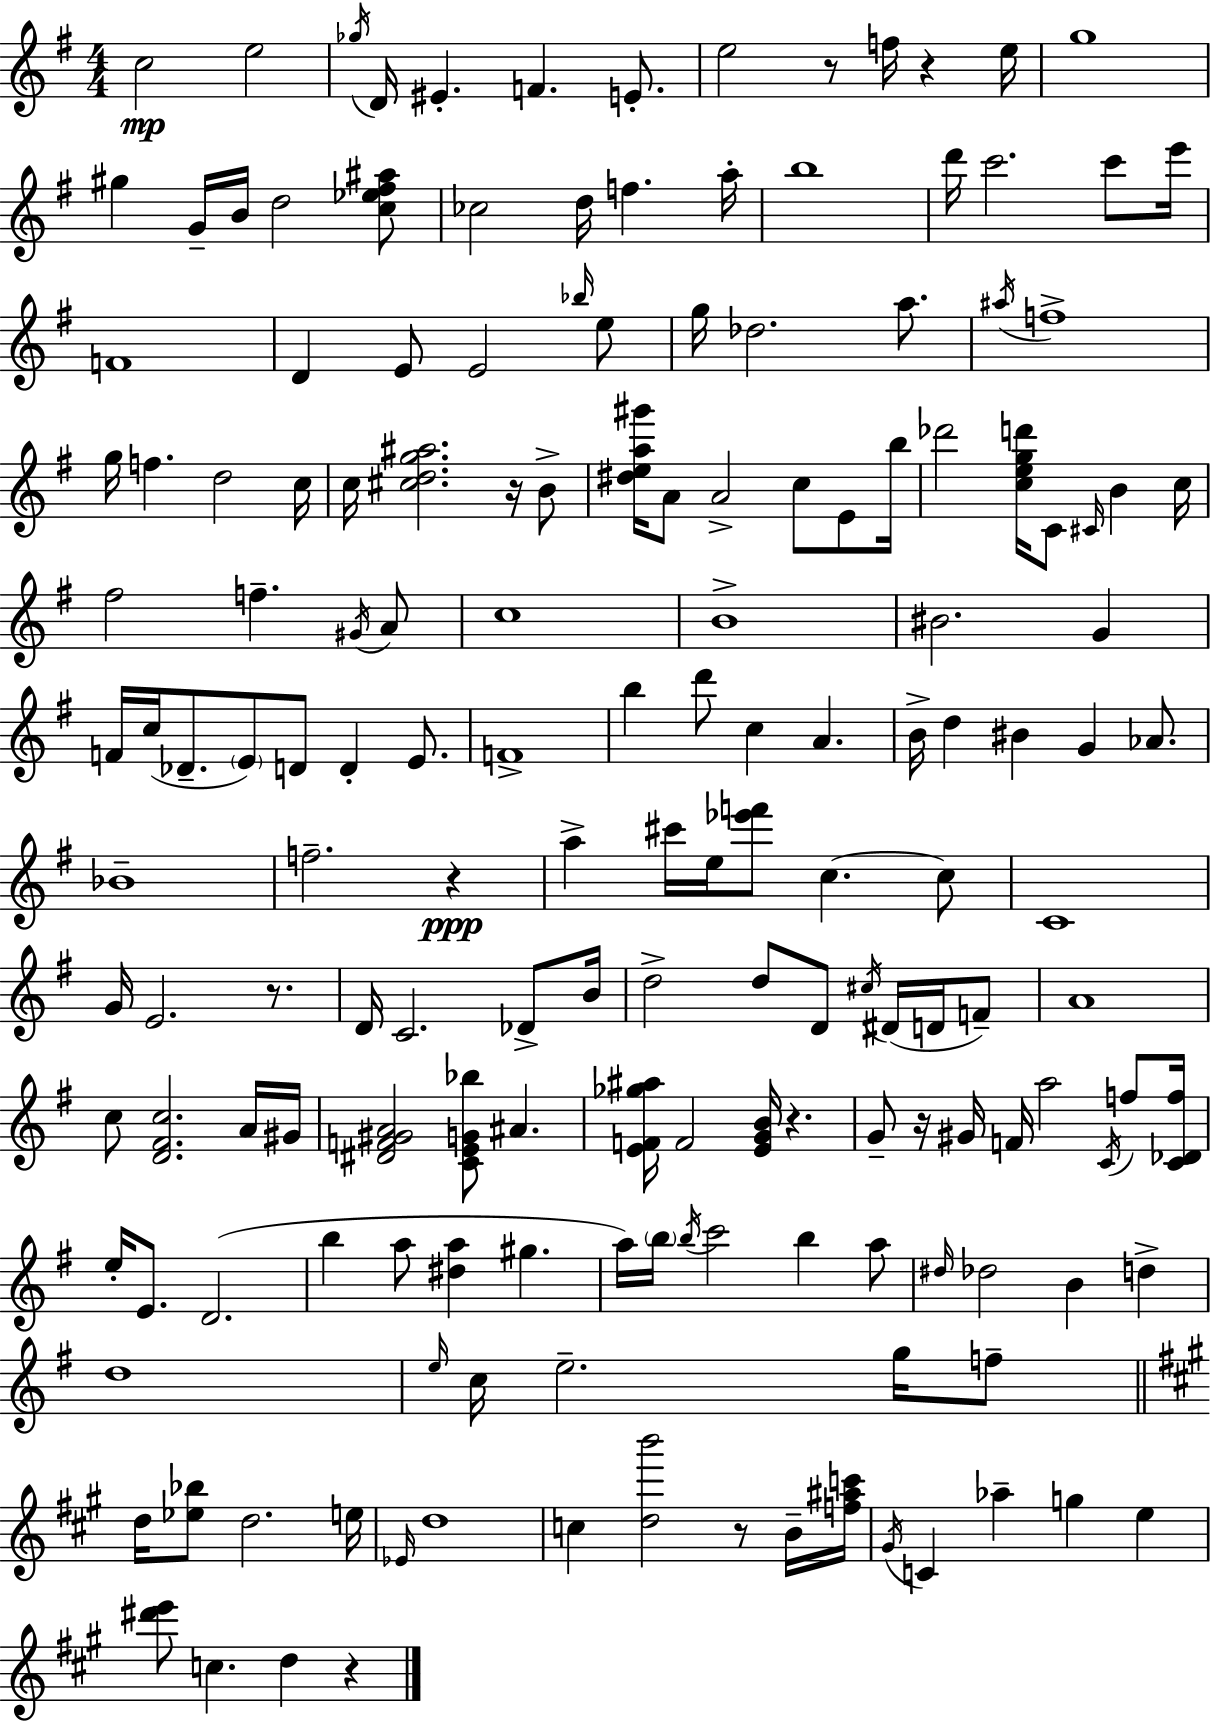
{
  \clef treble
  \numericTimeSignature
  \time 4/4
  \key e \minor
  c''2\mp e''2 | \acciaccatura { ges''16 } d'16 eis'4.-. f'4. e'8.-. | e''2 r8 f''16 r4 e''16 | g''1 | \break gis''4 g'16-- b'16 d''2 <c'' ees'' fis'' ais''>8 | ces''2 d''16 f''4. a''16-. | b''1 | d'''16 c'''2. c'''8 e'''16 | \break f'1 | d'4 e'8 e'2 \grace { bes''16 } e''8 | g''16 des''2. a''8. | \acciaccatura { ais''16 } f''1-> | \break g''16 f''4. d''2 c''16 | c''16 <cis'' d'' g'' ais''>2. r16 b'8-> | <dis'' e'' a'' gis'''>16 a'8 a'2-> c''8 e'8 b''16 | des'''2 <c'' e'' g'' d'''>16 c'8 \grace { cis'16 } b'4 c''16 | \break fis''2 f''4.-- \acciaccatura { gis'16 } a'8 | c''1 | b'1-> | bis'2. g'4 | \break f'16 c''16( des'8.-- \parenthesize e'8) d'8 d'4-. e'8. | f'1-> | b''4 d'''8 c''4 a'4. | b'16-> d''4 bis'4 g'4 aes'8. | \break bes'1-- | f''2.-- r4\ppp | a''4-> cis'''16 e''16 <ees''' f'''>8 c''4.~ c''8 | c'1 | \break g'16 e'2. r8. | d'16 c'2. des'8-> b'16 | d''2-> d''8 d'8 \acciaccatura { cis''16 }( dis'16 d'16 f'8--) | a'1 | \break c''8 <d' fis' c''>2. a'16 gis'16 | <dis' f' gis' a'>2 <c' e' g' bes''>8 ais'4. | <e' f' ges'' ais''>16 f'2 <e' g' b'>16 r4. | g'8-- r16 gis'16 f'16 a''2 \acciaccatura { c'16 } f''8 <c' des' f''>16 | \break e''16-. e'8. d'2.( | b''4 a''8 <dis'' a''>4 gis''4. | a''16) \parenthesize b''16 \acciaccatura { b''16 } c'''2 b''4 a''8 | \grace { dis''16 } des''2 b'4 d''4-> | \break d''1 | \grace { e''16 } c''16 e''2.-- g''16 f''8-- | \bar "||" \break \key a \major d''16 <ees'' bes''>8 d''2. e''16 | \grace { ees'16 } d''1 | c''4 <d'' b'''>2 r8 b'16-- <f'' ais'' c'''>16 | \acciaccatura { gis'16 } c'4 aes''4-- g''4 e''4 | \break <dis''' e'''>8 c''4. d''4 r4 | \bar "|."
}